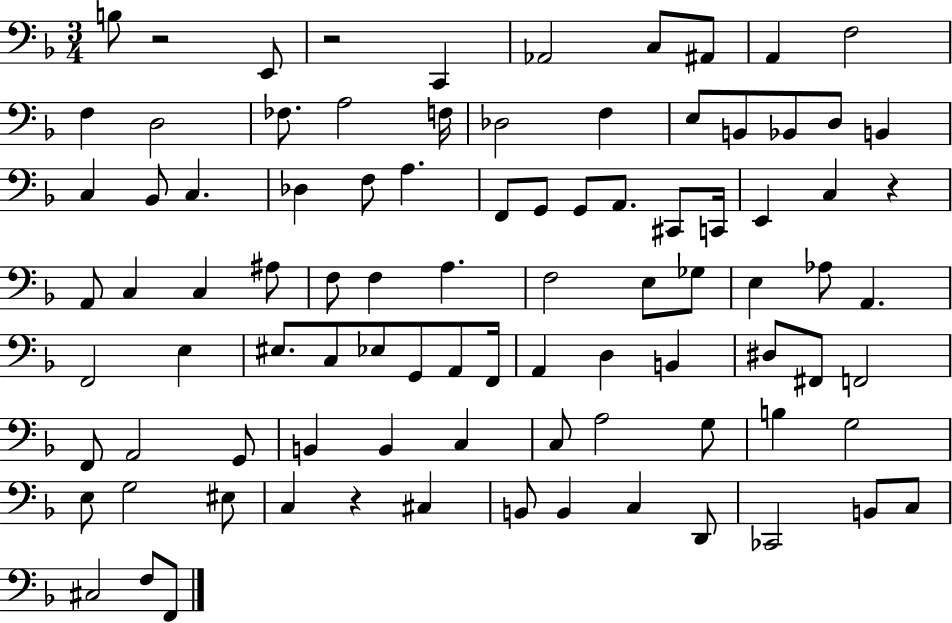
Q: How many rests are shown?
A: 4